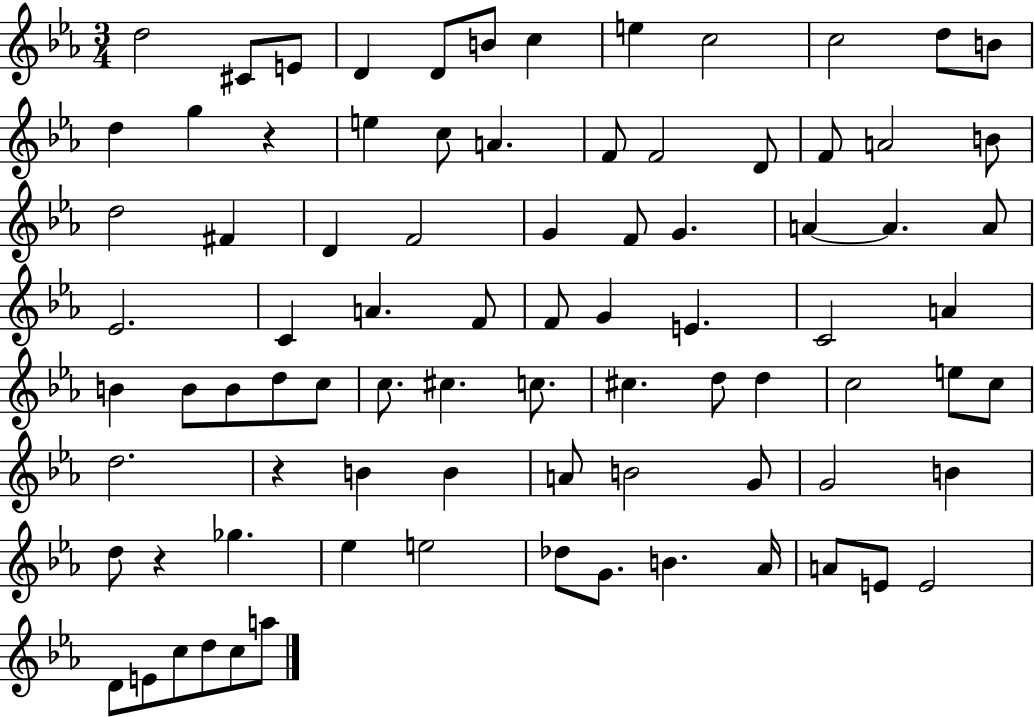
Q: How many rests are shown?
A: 3